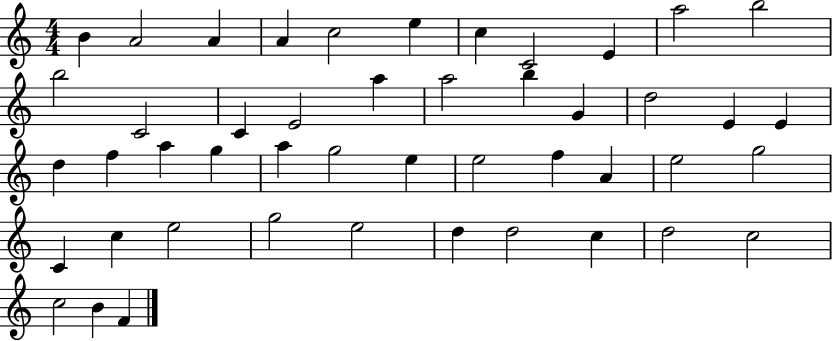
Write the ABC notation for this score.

X:1
T:
M:4/4
L:1/8
K:C
B2 A4 A2 | A2 c4 e2 | c2 C4 E2 | a4 b4 |
b4 C4 | C2 E4 a2 | a4 b2 G2 | d4 E2 E2 |
d2 f2 a2 g2 | a2 g4 e2 | e4 f2 A2 | e4 g4 |
C2 c2 e4 | g4 e4 | d2 d4 c2 | d4 c4 |
c4 B2 F2 |]